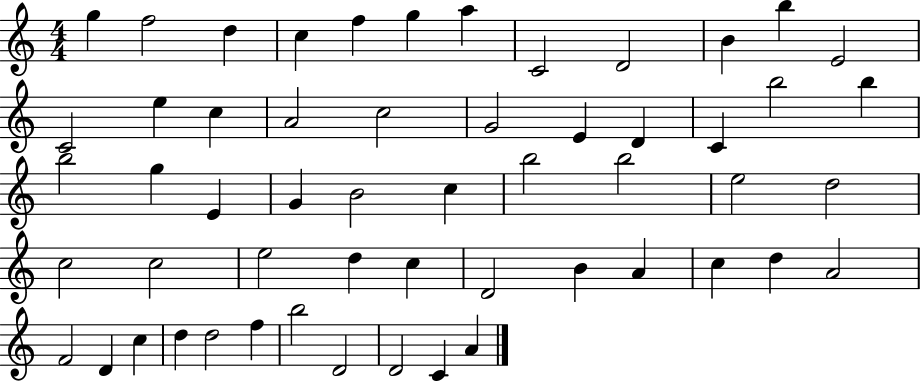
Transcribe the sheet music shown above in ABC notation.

X:1
T:
M:4/4
L:1/8
K:C
g2 f4 d2 | c2 f2 g2 a2 | C4 D4 | B2 b2 E4 |
C4 e2 c2 | A4 c4 | G4 E2 D2 | C2 b4 b2 |
b4 g2 E2 | G2 B4 c2 | b4 b4 | e4 d4 |
c4 c4 | e4 d2 c2 | D4 B2 A2 | c2 d2 A4 |
F4 D2 c2 | d2 d4 f2 | b4 D4 | D4 C2 A2 |]